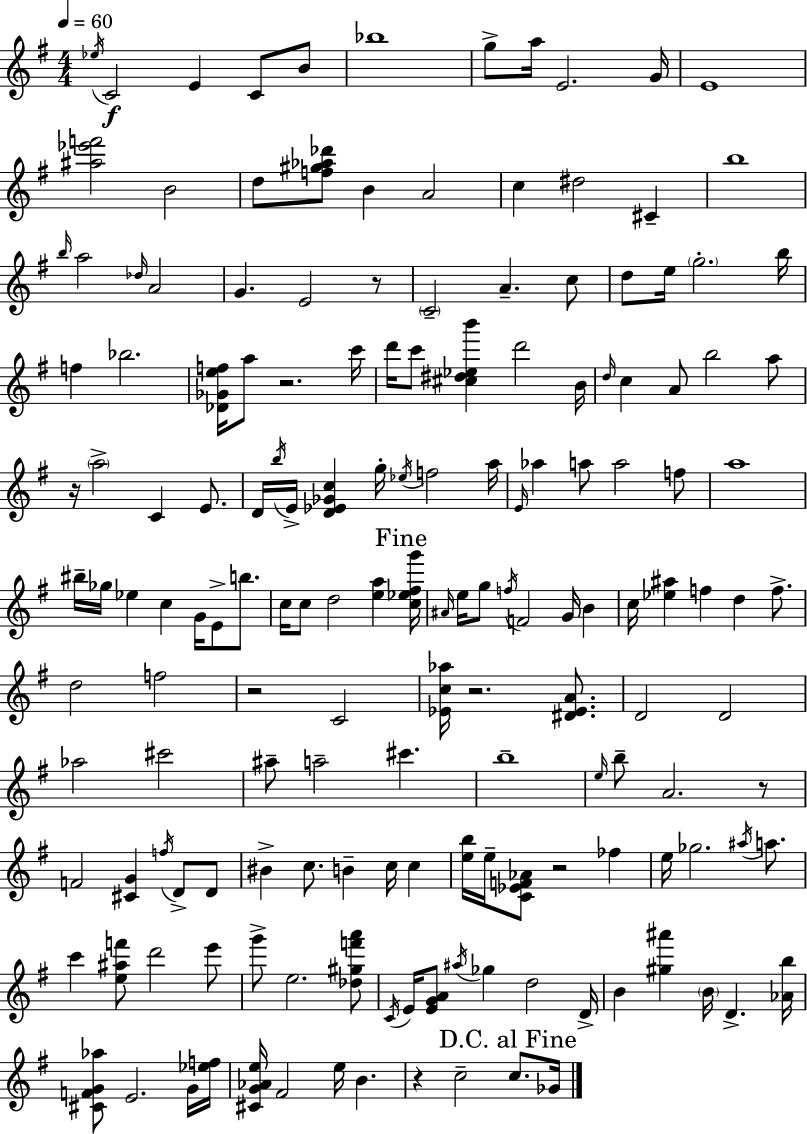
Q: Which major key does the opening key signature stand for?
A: G major